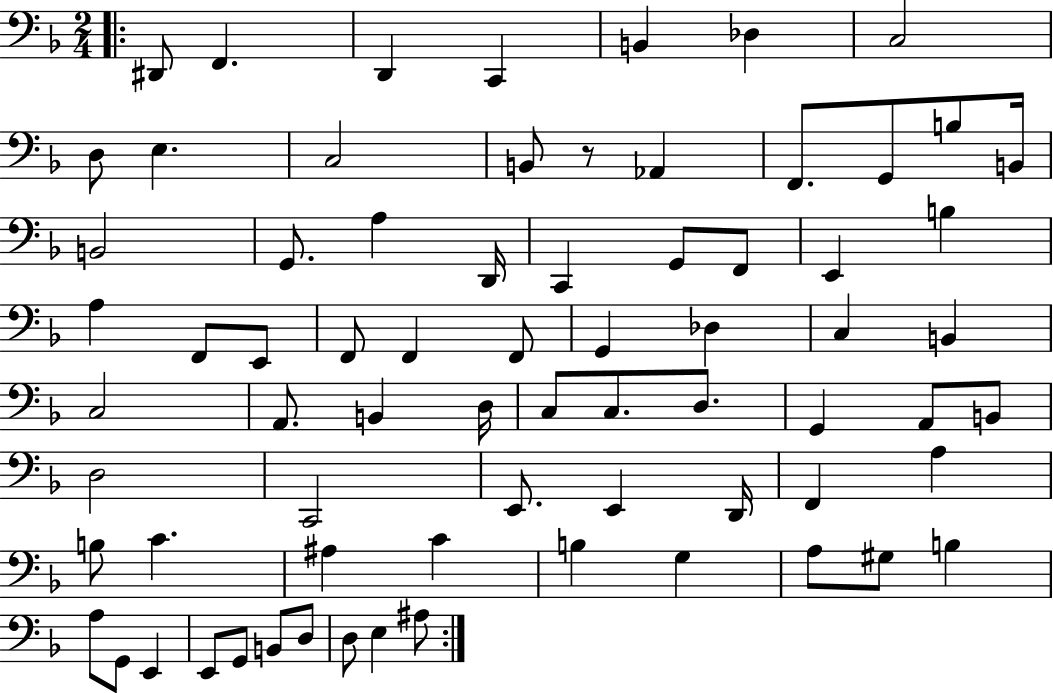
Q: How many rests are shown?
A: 1